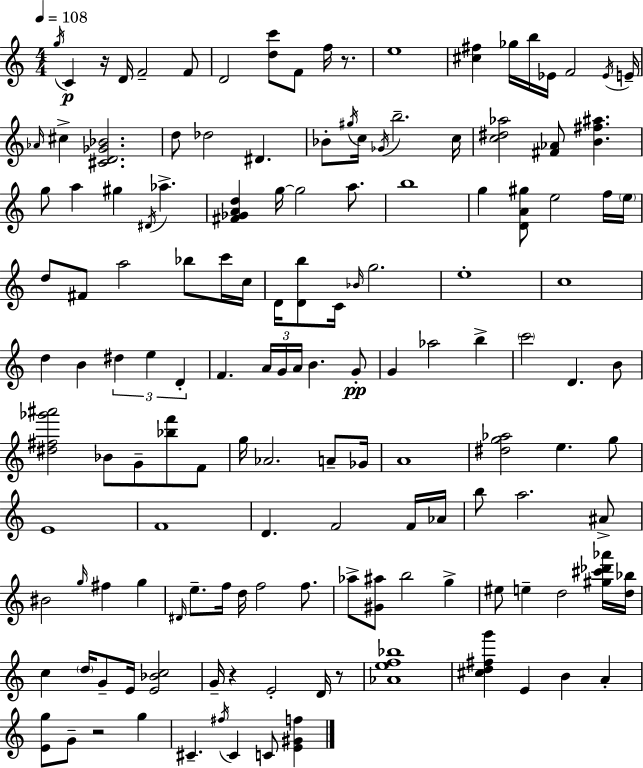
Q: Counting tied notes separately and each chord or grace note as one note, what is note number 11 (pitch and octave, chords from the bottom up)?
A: [C#5,F#5]